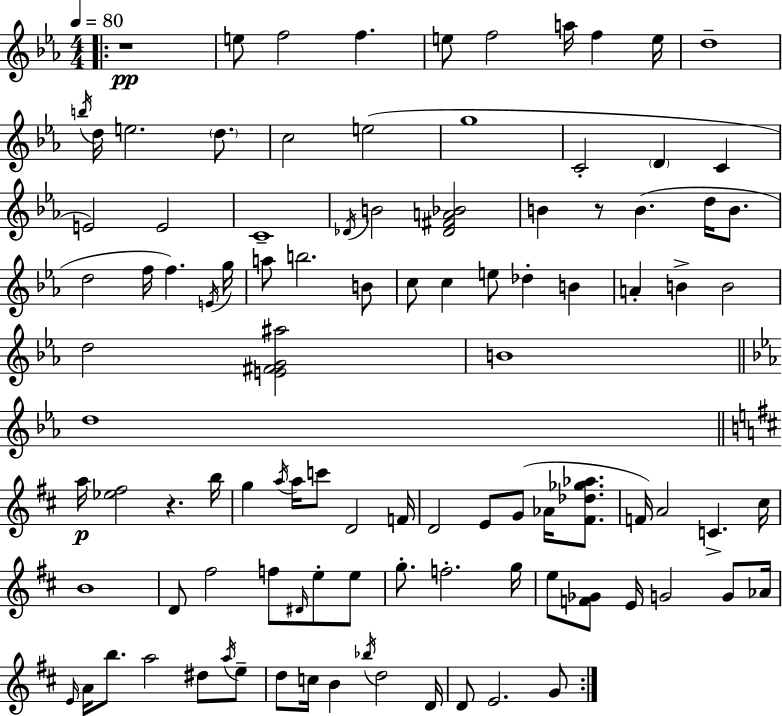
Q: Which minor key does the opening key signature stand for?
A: C minor